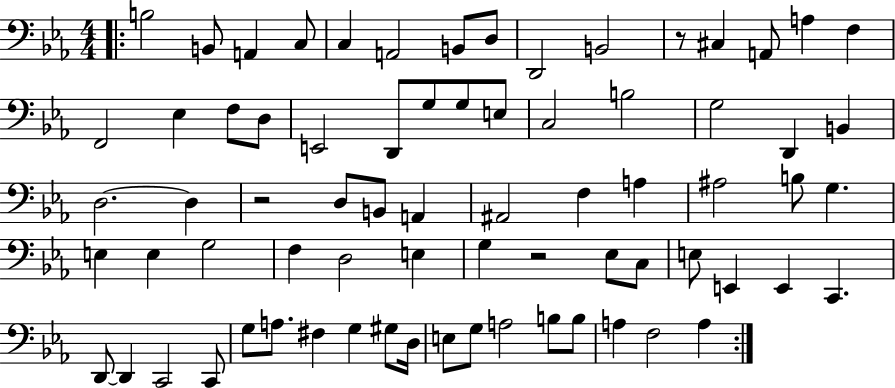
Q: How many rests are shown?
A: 3